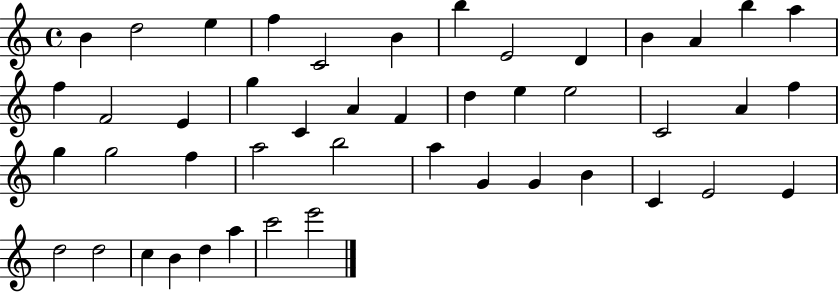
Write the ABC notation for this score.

X:1
T:
M:C
L:1/8
K:C
B2 d4 e2 | f2 C4 B2 | b2 E4 D2 | B2 A2 b2 a2 |
f2 F4 E2 | g2 C2 A2 F2 | d2 e2 e4 | C4 A2 f2 |
g2 g4 f2 | a4 b4 | a2 G2 G2 B2 | C2 E4 E2 |
d4 d4 | c2 B2 d2 a2 | c'4 e'4 |]